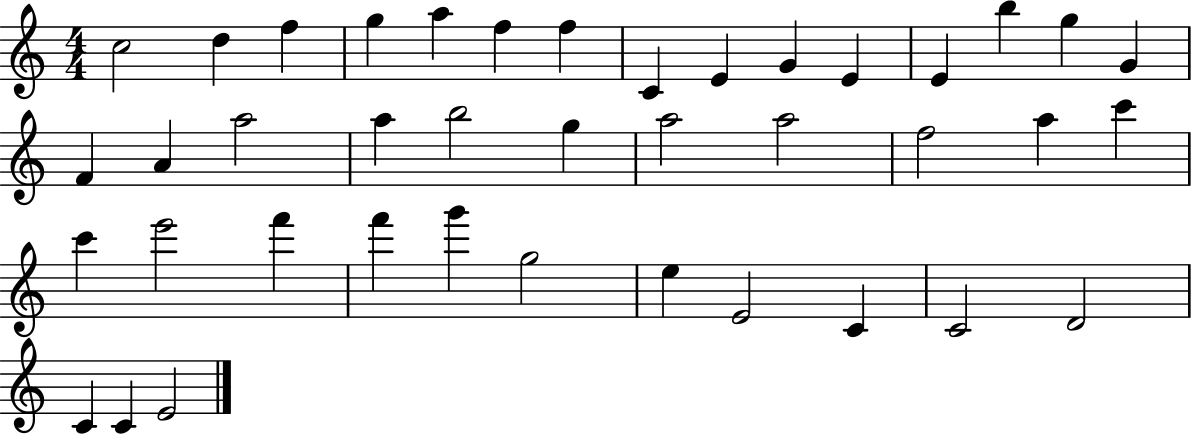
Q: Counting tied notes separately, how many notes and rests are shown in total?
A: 40